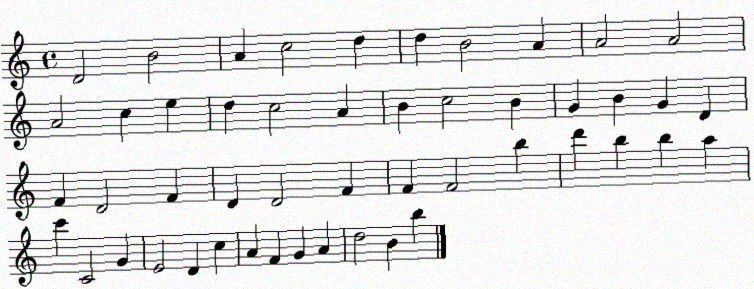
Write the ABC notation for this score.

X:1
T:
M:C
L:1/8
K:C
D4 B4 | A2 c4 d2 | d2 B4 A2 | A4 A4 |
A4 c2 e2 | d2 c4 A2 | B2 c4 B2 | G2 B2 G2 D2 |
F2 D4 F2 | D2 D4 F2 | F2 F4 b2 | d'2 b2 b2 a2 |
c'2 C4 G2 | E4 D2 c2 | A2 F2 G2 A2 | d4 B2 b2 |]